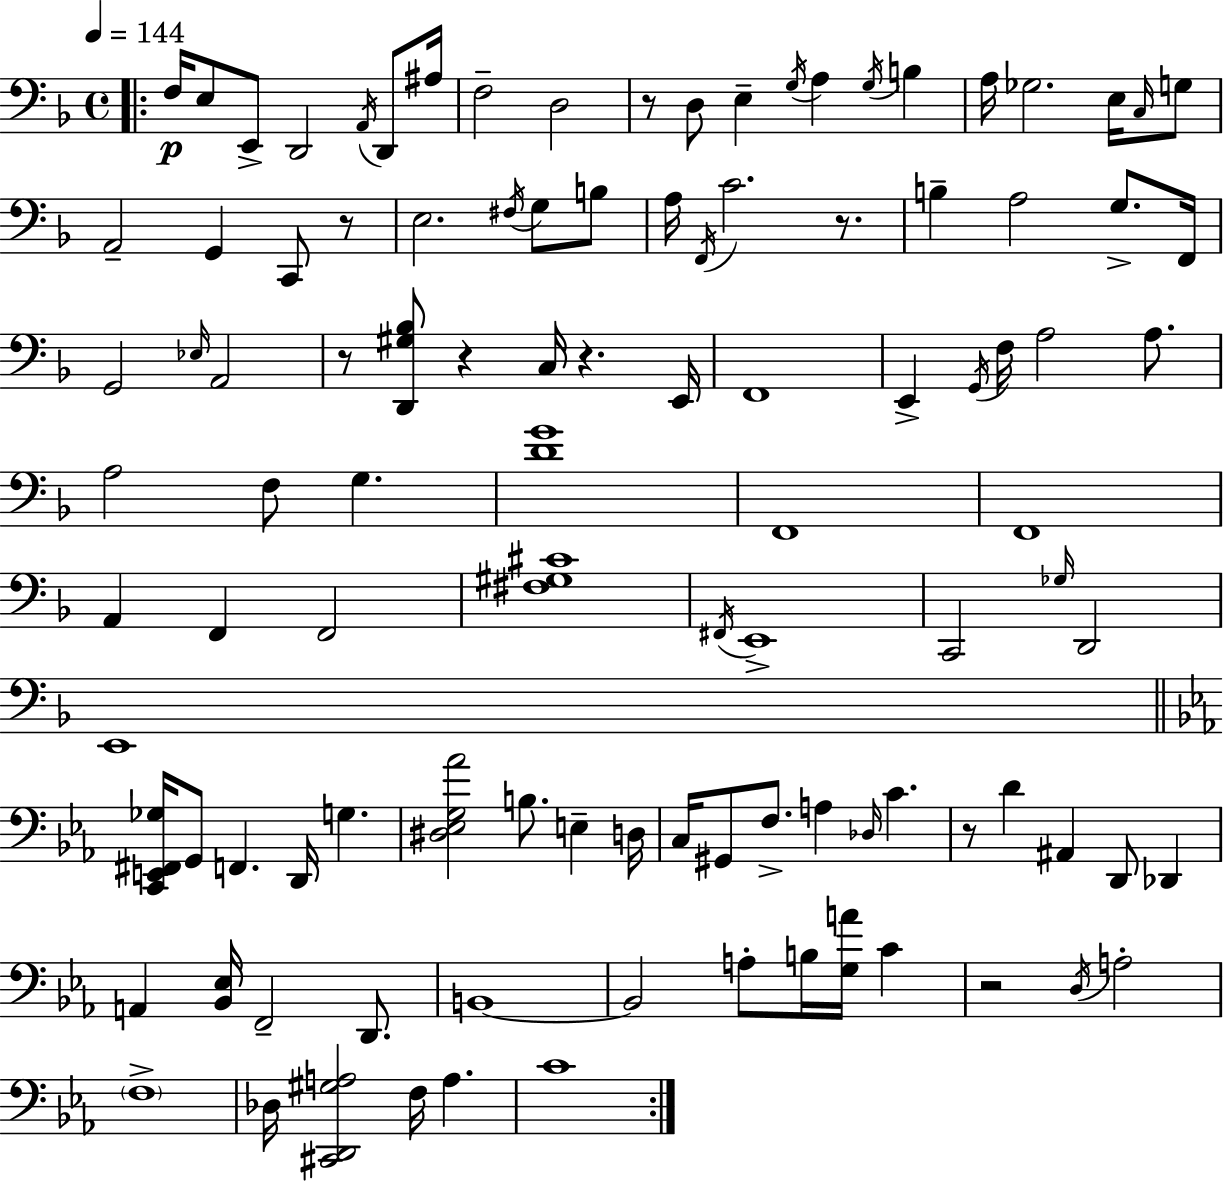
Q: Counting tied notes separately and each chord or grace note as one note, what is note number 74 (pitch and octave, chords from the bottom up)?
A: F3